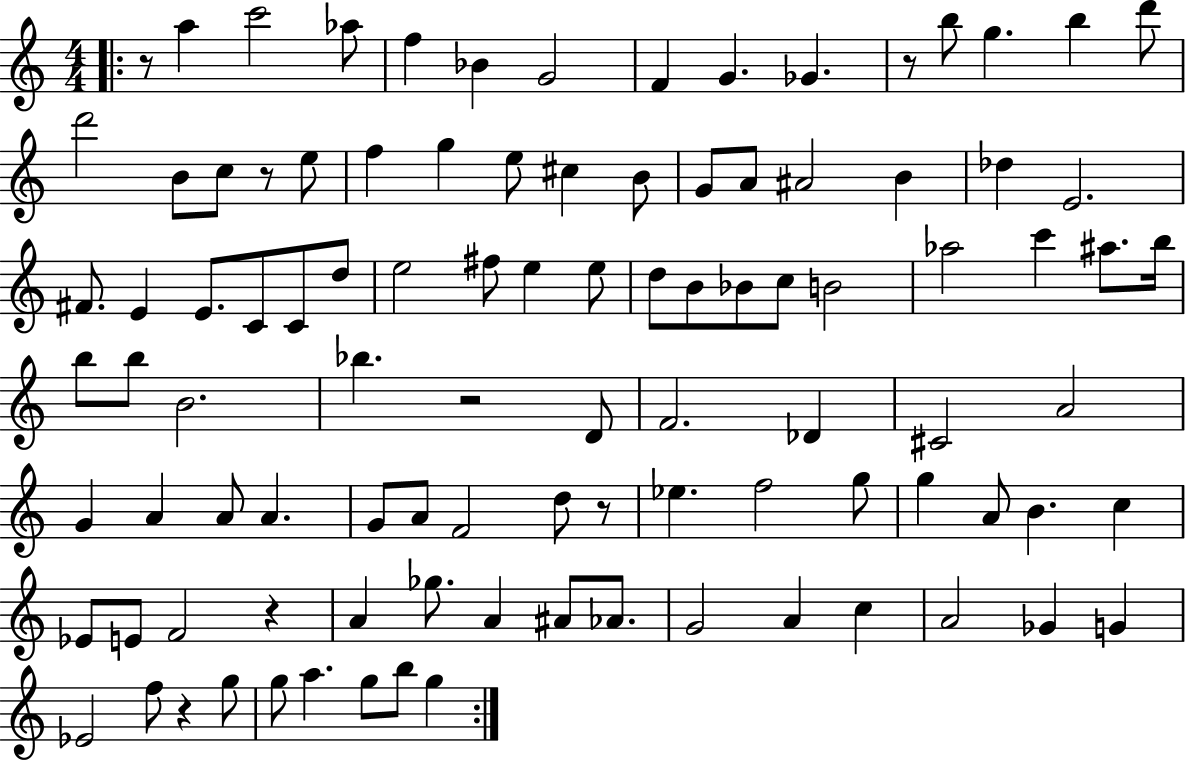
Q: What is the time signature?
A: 4/4